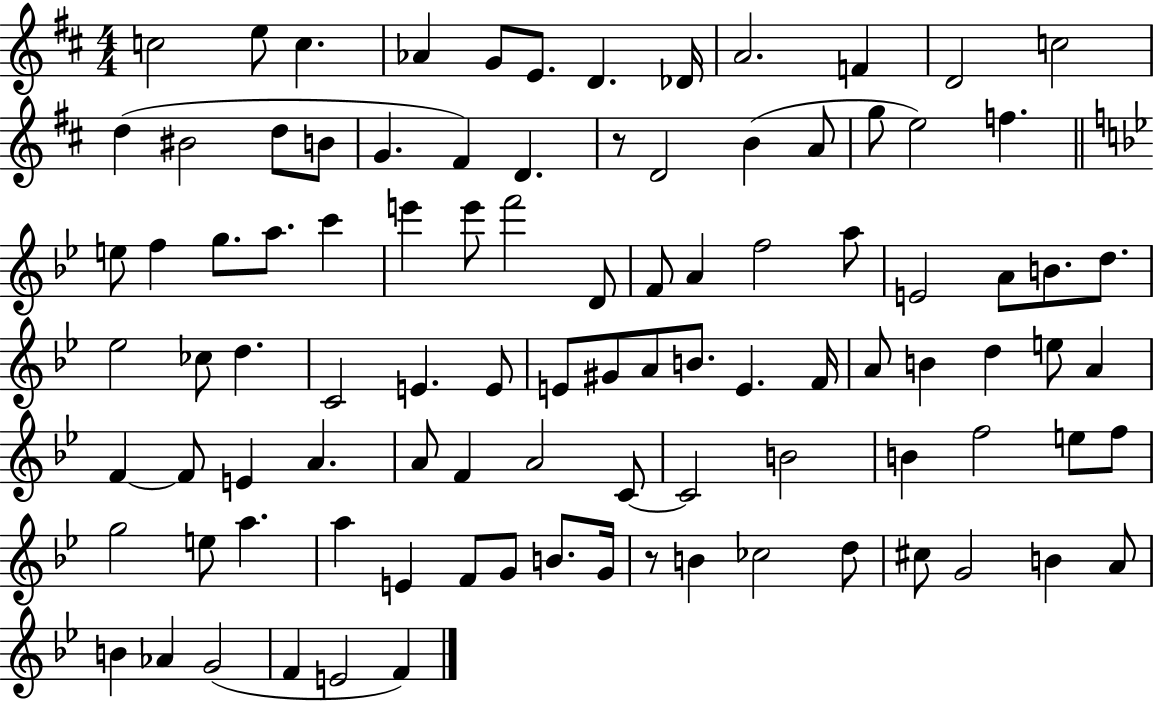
{
  \clef treble
  \numericTimeSignature
  \time 4/4
  \key d \major
  c''2 e''8 c''4. | aes'4 g'8 e'8. d'4. des'16 | a'2. f'4 | d'2 c''2 | \break d''4( bis'2 d''8 b'8 | g'4. fis'4) d'4. | r8 d'2 b'4( a'8 | g''8 e''2) f''4. | \break \bar "||" \break \key bes \major e''8 f''4 g''8. a''8. c'''4 | e'''4 e'''8 f'''2 d'8 | f'8 a'4 f''2 a''8 | e'2 a'8 b'8. d''8. | \break ees''2 ces''8 d''4. | c'2 e'4. e'8 | e'8 gis'8 a'8 b'8. e'4. f'16 | a'8 b'4 d''4 e''8 a'4 | \break f'4~ f'8 e'4 a'4. | a'8 f'4 a'2 c'8~ | c'2 b'2 | b'4 f''2 e''8 f''8 | \break g''2 e''8 a''4. | a''4 e'4 f'8 g'8 b'8. g'16 | r8 b'4 ces''2 d''8 | cis''8 g'2 b'4 a'8 | \break b'4 aes'4 g'2( | f'4 e'2 f'4) | \bar "|."
}